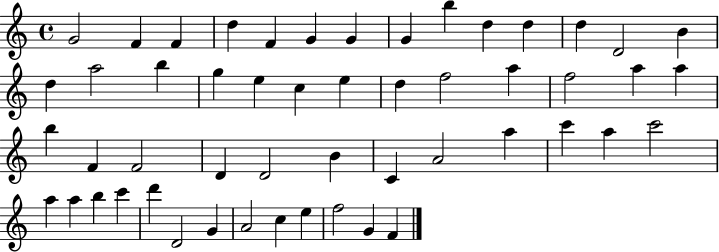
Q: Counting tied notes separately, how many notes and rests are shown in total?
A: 52